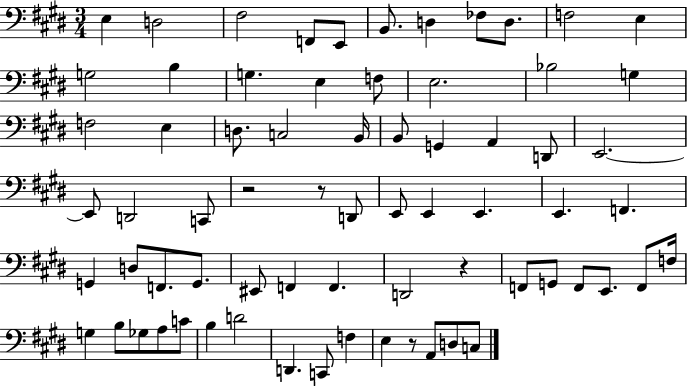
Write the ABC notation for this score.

X:1
T:
M:3/4
L:1/8
K:E clef=bass
E,2 =D,4 | F,4 =F,, E,, | B,,3/2 =D,2 _F, =D,3/2 | =F,4 E,2 |
=G,4 B,2 | =G,3 E,2 =F, | E,6 | _B,4 =G,2 |
=F,4 E,2 | =D,3/2 =C,4 B,,/2 | B,, =G,,2 A,,2 =D,, | E,,6- |
E,, =D,,4 =C,, | z4 z =D,, | E,, E,,2 E,,3 | E,,3 =F,,3 |
=G,,2 =D, =F,,3/2 =G,,3/2 | ^E,, =F,,2 =F,,3 | =D,,4 z2 | =F,, =G,, =F,, E,,3/2 =F,, =F,/2 |
=G,2 B, _G, A, =C | B,2 =D4 | =D,,3 =C,, =F,2 | E,2 z A,, =D, =C, |]